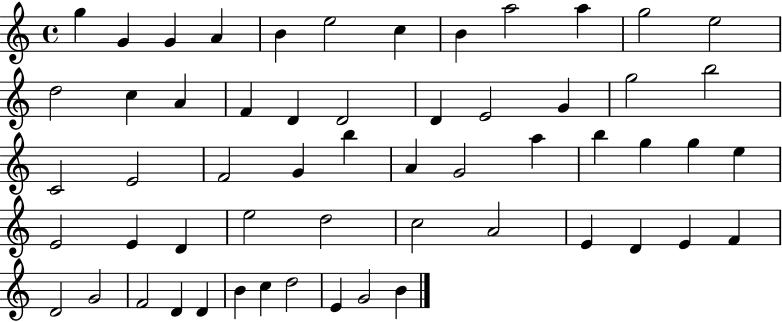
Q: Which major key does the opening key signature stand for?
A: C major